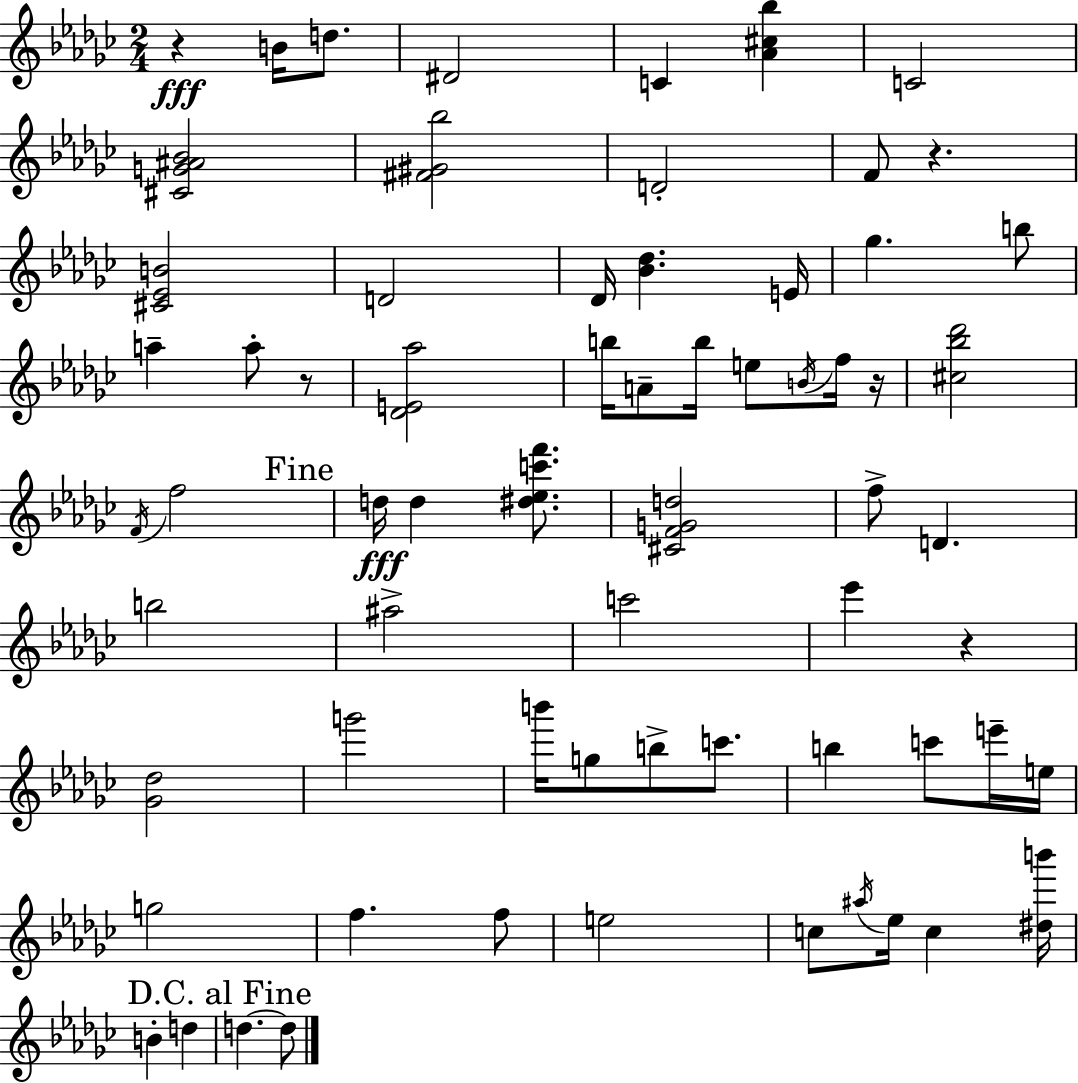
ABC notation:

X:1
T:
M:2/4
L:1/8
K:Ebm
!fff!z2 =B/2 =d3/2 | ^D4 | =C2 [A^cb]2 | =C4 |
[^C=G^AB]4 | [^F^Gb]4 | .=D4 | F z3 |
[^CE=B]4 | =D4 | D/2 [Bd]3 =E/2 | g3 =b |
!tenuto!=a2 .=a z | [D=Ea]4 | =b/2 !tenuto!=A =b/2 =e {/=B/2} f/2 z/2 | [^cbd']4 |
{/F/2} f4 "^Fine"| !fff!=d/2 =d2 [^de=c'f']3/2 | [^CF=G=d]4 | !accent!f =D3 |
=b4 | !accent!^a4 | =c'4 | e'2 z2 |
[Gd]4 | =g'4 | =b'/2 =g !accent!=b =c'3/2 | =b2 =c' !tenuto!=e'/2 =e/2 |
=g4 | f3 f | =e4 | =c {/^a/2} e/2 =c2 [^d=b']/2 |
.=B2 =d2 | =d3- =d "^D.C. al Fine"|]